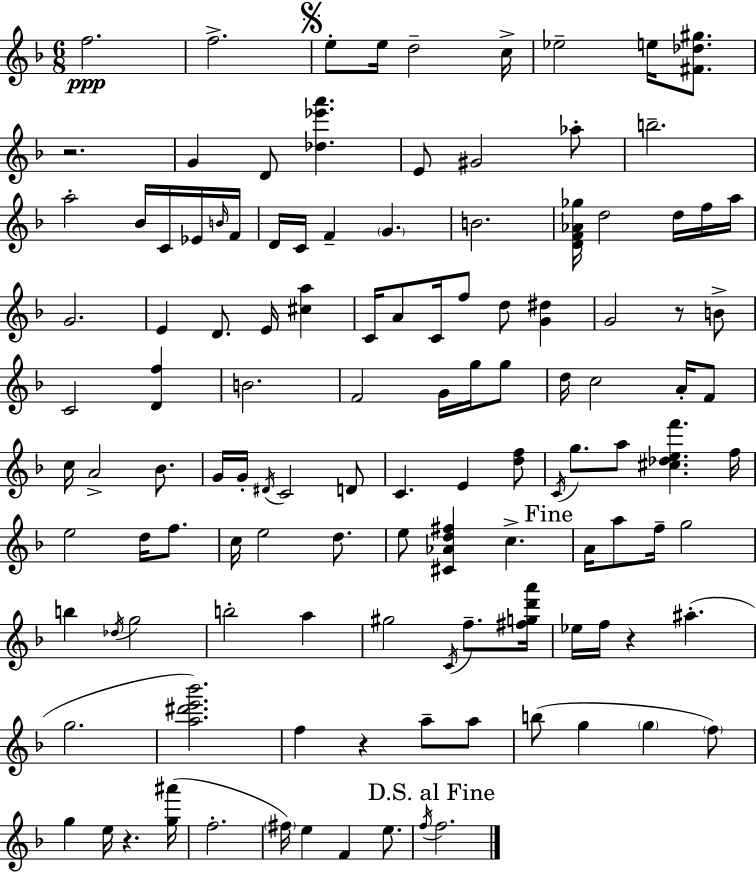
F5/h. F5/h. E5/e E5/s D5/h C5/s Eb5/h E5/s [F#4,Db5,G#5]/e. R/h. G4/q D4/e [Db5,Eb6,A6]/q. E4/e G#4/h Ab5/e B5/h. A5/h Bb4/s C4/s Eb4/s {B4/s} F4/s D4/s C4/s F4/q G4/q. B4/h. [D4,F4,Ab4,Gb5]/s D5/h D5/s F5/s A5/s G4/h. E4/q D4/e. E4/s [C#5,A5]/q C4/s A4/e C4/s F5/e D5/e [G4,D#5]/q G4/h R/e B4/e C4/h [D4,F5]/q B4/h. F4/h G4/s G5/s G5/e D5/s C5/h A4/s F4/e C5/s A4/h Bb4/e. G4/s G4/s {D#4/s} C4/h D4/e C4/q. E4/q [D5,F5]/e {C4/s} G5/e. A5/e [C#5,Db5,E5,F6]/q. F5/s E5/h D5/s F5/e. C5/s E5/h D5/e. E5/e [C#4,Ab4,D5,F#5]/q C5/q. A4/s A5/e F5/s G5/h B5/q {Db5/s} G5/h B5/h A5/q G#5/h {C4/s} F5/e. [F#5,G5,D6,A6]/s Eb5/s F5/s R/q A#5/q. G5/h. [A5,D#6,E6,Bb6]/h. F5/q R/q A5/e A5/e B5/e G5/q G5/q F5/e G5/q E5/s R/q. [G5,A#6]/s F5/h. F#5/s E5/q F4/q E5/e. {F5/s} F5/h.